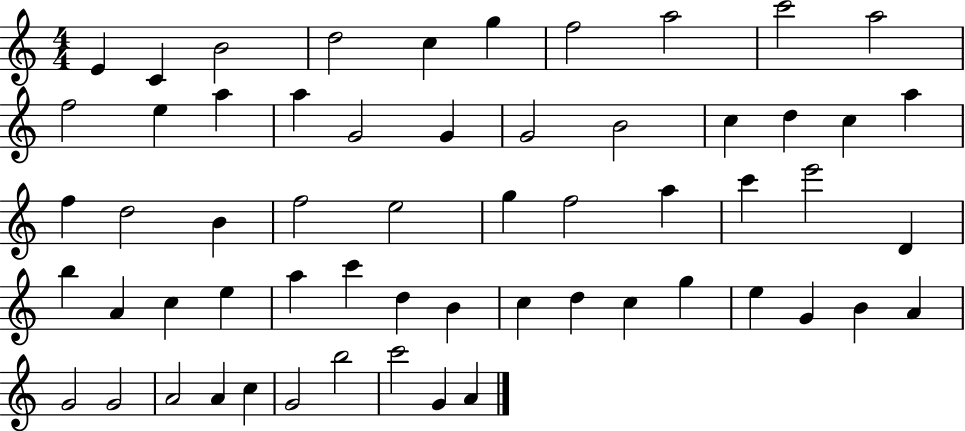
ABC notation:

X:1
T:
M:4/4
L:1/8
K:C
E2 C2 B4 | d4 c2 g2 | f4 a4 | c'4 a4 |
f4 e2 a2 | a2 G4 G2 | G4 B4 | c2 d2 c2 a2 |
f2 d4 B2 | f4 e4 | g2 f4 a2 | c'2 e'4 D2 |
b2 A2 c2 e2 | a2 c'2 d2 B2 | c2 d2 c2 g2 | e2 G2 B2 A2 |
G4 G4 | A4 A2 c2 | G4 b4 | c'4 G2 A2 |]